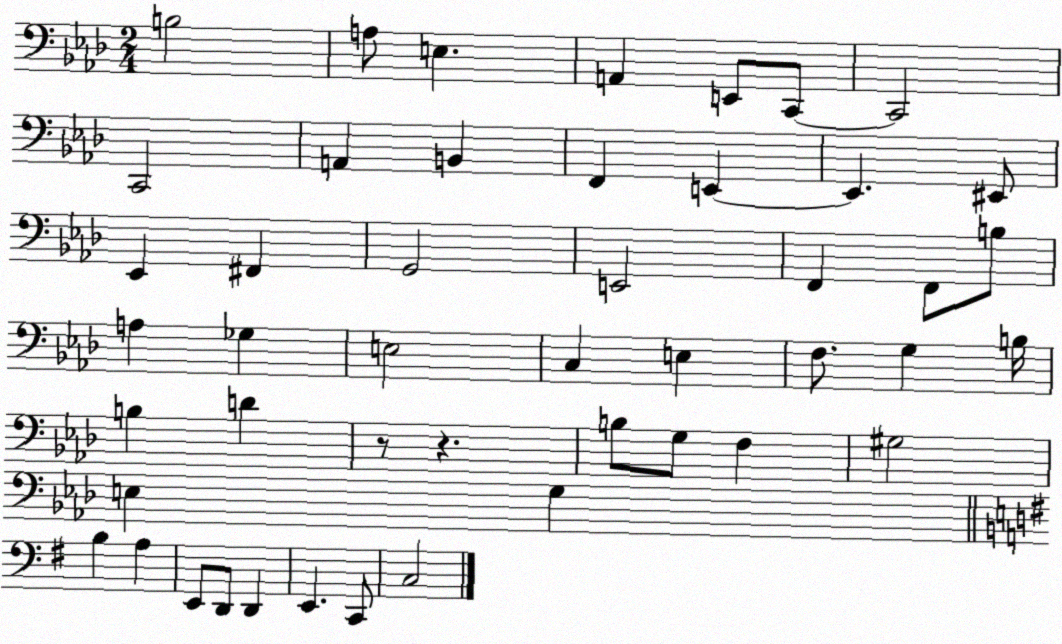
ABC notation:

X:1
T:
M:2/4
L:1/8
K:Ab clef=bass
=B,4 | =A, =E,3 | =A,,2 =E,, C,,- | C,,4 |
C,,4 | =A,,2 =B,,2 | F,,2 =E,,2- | =E,,3 ^E,, |
E,,2 ^F,,2 | G,,4 | =E,,4 | F,,2 F,, =B, |
=A,2 _G,2 | =E,4 | C,2 =E,2 | F,3/2 G,2 =B,/2 |
=B,2 =D2 | z z3 | =B, G, F,2 | ^G,4 |
=E,2 G,2 ||
K:G clef=bass
B,2 A,2 | E,, D,, D,,2 | E,,3 C,, | C,4 |]